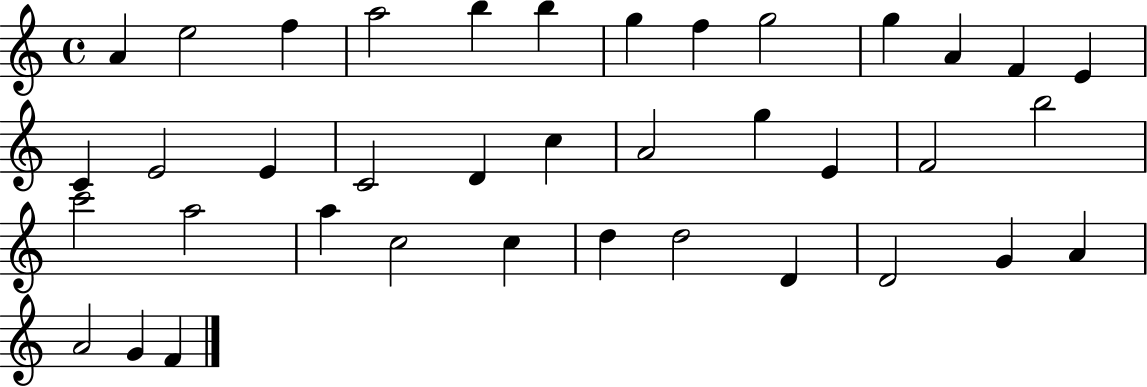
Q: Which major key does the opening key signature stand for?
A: C major